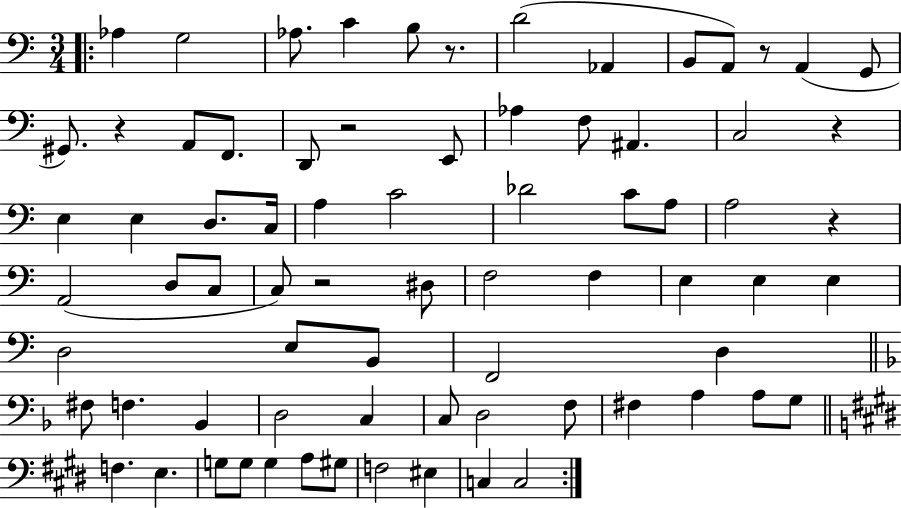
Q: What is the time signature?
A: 3/4